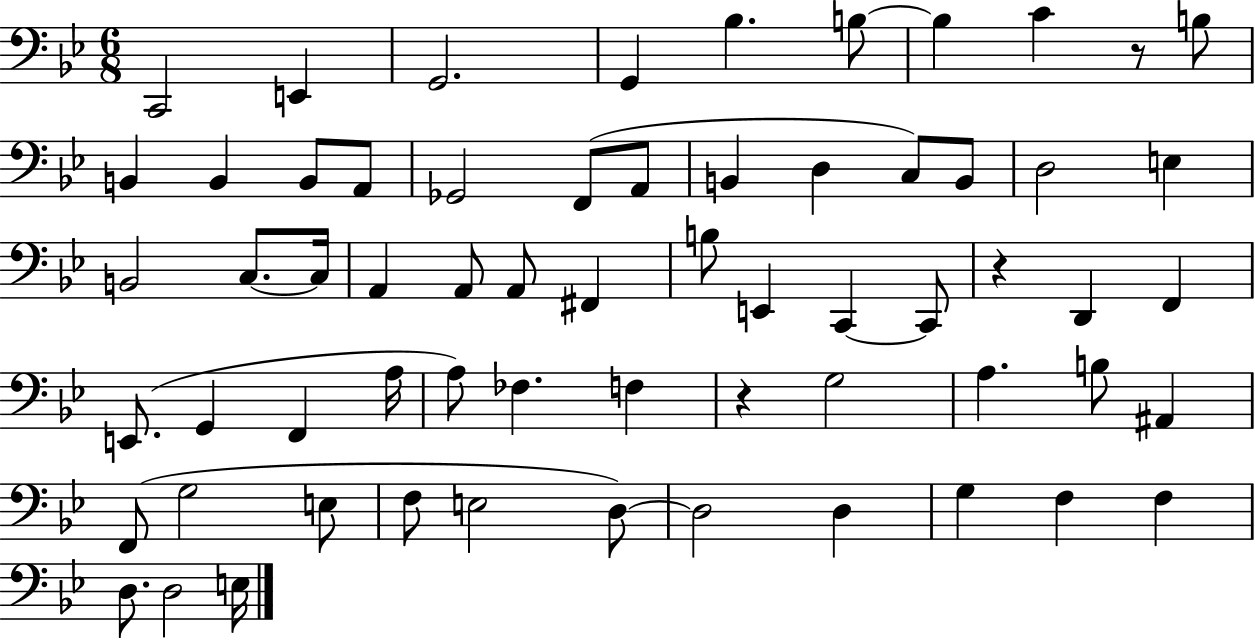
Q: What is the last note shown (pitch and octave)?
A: E3